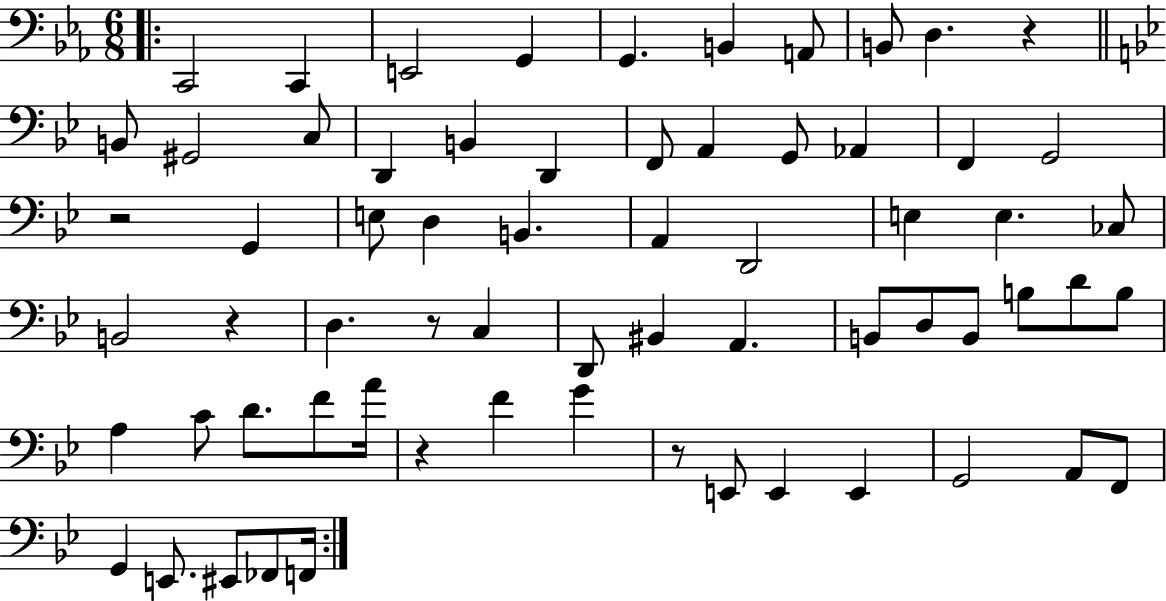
{
  \clef bass
  \numericTimeSignature
  \time 6/8
  \key ees \major
  \repeat volta 2 { \bar ".|:" c,2 c,4 | e,2 g,4 | g,4. b,4 a,8 | b,8 d4. r4 | \break \bar "||" \break \key bes \major b,8 gis,2 c8 | d,4 b,4 d,4 | f,8 a,4 g,8 aes,4 | f,4 g,2 | \break r2 g,4 | e8 d4 b,4. | a,4 d,2 | e4 e4. ces8 | \break b,2 r4 | d4. r8 c4 | d,8 bis,4 a,4. | b,8 d8 b,8 b8 d'8 b8 | \break a4 c'8 d'8. f'8 a'16 | r4 f'4 g'4 | r8 e,8 e,4 e,4 | g,2 a,8 f,8 | \break g,4 e,8. eis,8 fes,8 f,16 | }
}